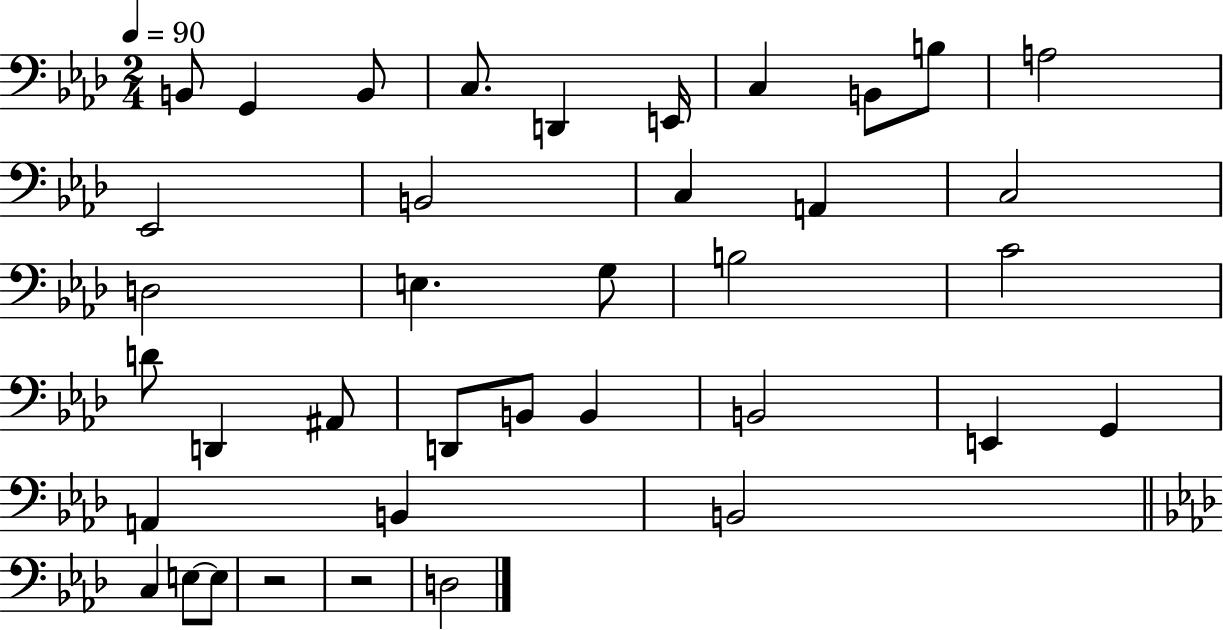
X:1
T:
M:2/4
L:1/8
Q:1/4=90
K:Ab clef=bass
=B,, G,,2 =B,, | C,3/2 =D,,2 =E,,/2 | C,2 =B,, =B, | =A,4 |
E,,4 | =B,,4 | C,2 =A,,2 | C,4 |
=D,4 | =E,3 G, | =B,4 | C4 |
=D =D,,2 ^A,, | =D,, =B,, =B,,2 | =B,,4 | =E,,2 G,,2 |
=A,,2 =B,,2 | =B,,4 ||
K:Ab clef=bass
C,2 =E,- =E, | z4 | z4 | =D,4 |]